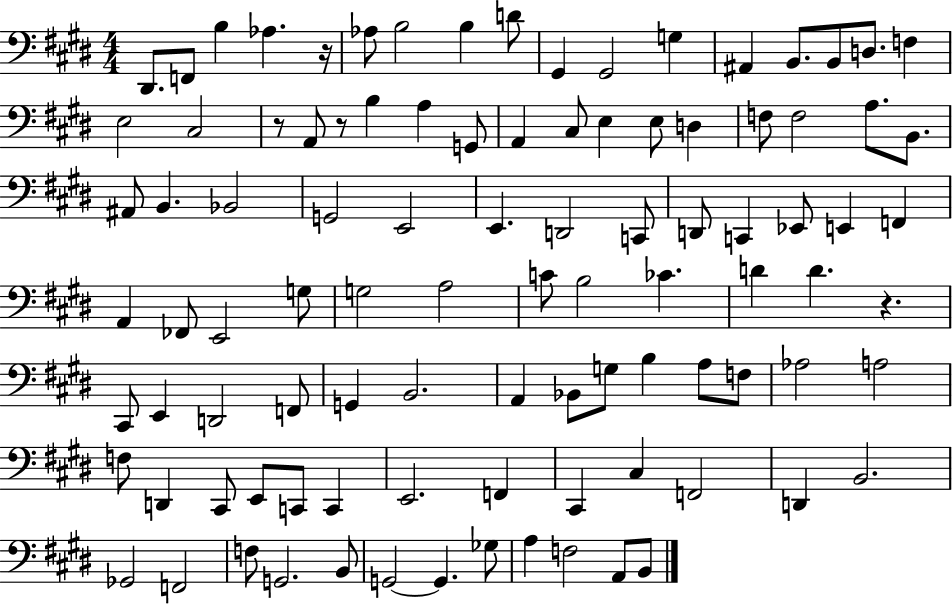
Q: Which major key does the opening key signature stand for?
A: E major